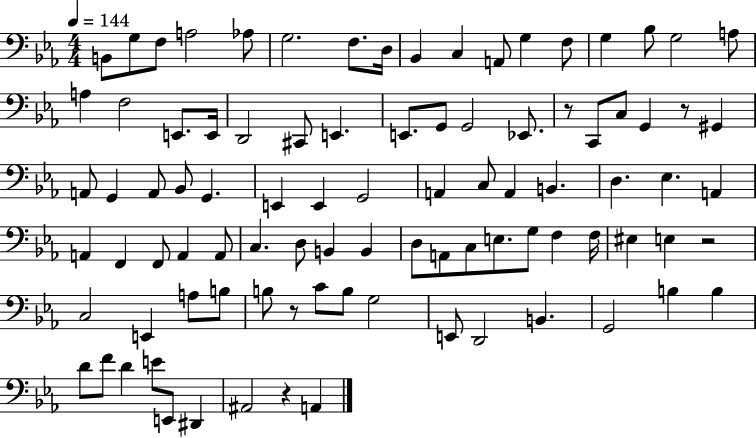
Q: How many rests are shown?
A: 5